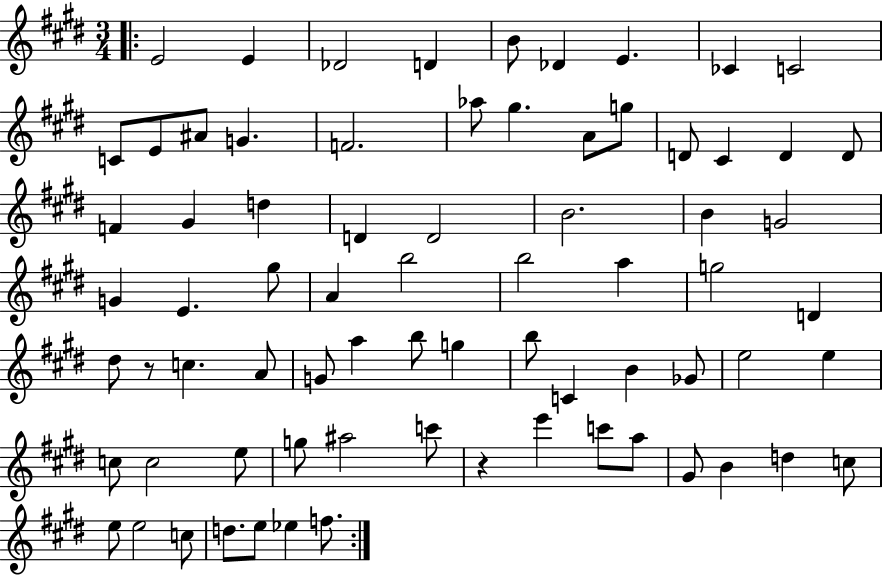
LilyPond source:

{
  \clef treble
  \numericTimeSignature
  \time 3/4
  \key e \major
  \repeat volta 2 { \bar ".|:" e'2 e'4 | des'2 d'4 | b'8 des'4 e'4. | ces'4 c'2 | \break c'8 e'8 ais'8 g'4. | f'2. | aes''8 gis''4. a'8 g''8 | d'8 cis'4 d'4 d'8 | \break f'4 gis'4 d''4 | d'4 d'2 | b'2. | b'4 g'2 | \break g'4 e'4. gis''8 | a'4 b''2 | b''2 a''4 | g''2 d'4 | \break dis''8 r8 c''4. a'8 | g'8 a''4 b''8 g''4 | b''8 c'4 b'4 ges'8 | e''2 e''4 | \break c''8 c''2 e''8 | g''8 ais''2 c'''8 | r4 e'''4 c'''8 a''8 | gis'8 b'4 d''4 c''8 | \break e''8 e''2 c''8 | d''8. e''8 ees''4 f''8. | }
}